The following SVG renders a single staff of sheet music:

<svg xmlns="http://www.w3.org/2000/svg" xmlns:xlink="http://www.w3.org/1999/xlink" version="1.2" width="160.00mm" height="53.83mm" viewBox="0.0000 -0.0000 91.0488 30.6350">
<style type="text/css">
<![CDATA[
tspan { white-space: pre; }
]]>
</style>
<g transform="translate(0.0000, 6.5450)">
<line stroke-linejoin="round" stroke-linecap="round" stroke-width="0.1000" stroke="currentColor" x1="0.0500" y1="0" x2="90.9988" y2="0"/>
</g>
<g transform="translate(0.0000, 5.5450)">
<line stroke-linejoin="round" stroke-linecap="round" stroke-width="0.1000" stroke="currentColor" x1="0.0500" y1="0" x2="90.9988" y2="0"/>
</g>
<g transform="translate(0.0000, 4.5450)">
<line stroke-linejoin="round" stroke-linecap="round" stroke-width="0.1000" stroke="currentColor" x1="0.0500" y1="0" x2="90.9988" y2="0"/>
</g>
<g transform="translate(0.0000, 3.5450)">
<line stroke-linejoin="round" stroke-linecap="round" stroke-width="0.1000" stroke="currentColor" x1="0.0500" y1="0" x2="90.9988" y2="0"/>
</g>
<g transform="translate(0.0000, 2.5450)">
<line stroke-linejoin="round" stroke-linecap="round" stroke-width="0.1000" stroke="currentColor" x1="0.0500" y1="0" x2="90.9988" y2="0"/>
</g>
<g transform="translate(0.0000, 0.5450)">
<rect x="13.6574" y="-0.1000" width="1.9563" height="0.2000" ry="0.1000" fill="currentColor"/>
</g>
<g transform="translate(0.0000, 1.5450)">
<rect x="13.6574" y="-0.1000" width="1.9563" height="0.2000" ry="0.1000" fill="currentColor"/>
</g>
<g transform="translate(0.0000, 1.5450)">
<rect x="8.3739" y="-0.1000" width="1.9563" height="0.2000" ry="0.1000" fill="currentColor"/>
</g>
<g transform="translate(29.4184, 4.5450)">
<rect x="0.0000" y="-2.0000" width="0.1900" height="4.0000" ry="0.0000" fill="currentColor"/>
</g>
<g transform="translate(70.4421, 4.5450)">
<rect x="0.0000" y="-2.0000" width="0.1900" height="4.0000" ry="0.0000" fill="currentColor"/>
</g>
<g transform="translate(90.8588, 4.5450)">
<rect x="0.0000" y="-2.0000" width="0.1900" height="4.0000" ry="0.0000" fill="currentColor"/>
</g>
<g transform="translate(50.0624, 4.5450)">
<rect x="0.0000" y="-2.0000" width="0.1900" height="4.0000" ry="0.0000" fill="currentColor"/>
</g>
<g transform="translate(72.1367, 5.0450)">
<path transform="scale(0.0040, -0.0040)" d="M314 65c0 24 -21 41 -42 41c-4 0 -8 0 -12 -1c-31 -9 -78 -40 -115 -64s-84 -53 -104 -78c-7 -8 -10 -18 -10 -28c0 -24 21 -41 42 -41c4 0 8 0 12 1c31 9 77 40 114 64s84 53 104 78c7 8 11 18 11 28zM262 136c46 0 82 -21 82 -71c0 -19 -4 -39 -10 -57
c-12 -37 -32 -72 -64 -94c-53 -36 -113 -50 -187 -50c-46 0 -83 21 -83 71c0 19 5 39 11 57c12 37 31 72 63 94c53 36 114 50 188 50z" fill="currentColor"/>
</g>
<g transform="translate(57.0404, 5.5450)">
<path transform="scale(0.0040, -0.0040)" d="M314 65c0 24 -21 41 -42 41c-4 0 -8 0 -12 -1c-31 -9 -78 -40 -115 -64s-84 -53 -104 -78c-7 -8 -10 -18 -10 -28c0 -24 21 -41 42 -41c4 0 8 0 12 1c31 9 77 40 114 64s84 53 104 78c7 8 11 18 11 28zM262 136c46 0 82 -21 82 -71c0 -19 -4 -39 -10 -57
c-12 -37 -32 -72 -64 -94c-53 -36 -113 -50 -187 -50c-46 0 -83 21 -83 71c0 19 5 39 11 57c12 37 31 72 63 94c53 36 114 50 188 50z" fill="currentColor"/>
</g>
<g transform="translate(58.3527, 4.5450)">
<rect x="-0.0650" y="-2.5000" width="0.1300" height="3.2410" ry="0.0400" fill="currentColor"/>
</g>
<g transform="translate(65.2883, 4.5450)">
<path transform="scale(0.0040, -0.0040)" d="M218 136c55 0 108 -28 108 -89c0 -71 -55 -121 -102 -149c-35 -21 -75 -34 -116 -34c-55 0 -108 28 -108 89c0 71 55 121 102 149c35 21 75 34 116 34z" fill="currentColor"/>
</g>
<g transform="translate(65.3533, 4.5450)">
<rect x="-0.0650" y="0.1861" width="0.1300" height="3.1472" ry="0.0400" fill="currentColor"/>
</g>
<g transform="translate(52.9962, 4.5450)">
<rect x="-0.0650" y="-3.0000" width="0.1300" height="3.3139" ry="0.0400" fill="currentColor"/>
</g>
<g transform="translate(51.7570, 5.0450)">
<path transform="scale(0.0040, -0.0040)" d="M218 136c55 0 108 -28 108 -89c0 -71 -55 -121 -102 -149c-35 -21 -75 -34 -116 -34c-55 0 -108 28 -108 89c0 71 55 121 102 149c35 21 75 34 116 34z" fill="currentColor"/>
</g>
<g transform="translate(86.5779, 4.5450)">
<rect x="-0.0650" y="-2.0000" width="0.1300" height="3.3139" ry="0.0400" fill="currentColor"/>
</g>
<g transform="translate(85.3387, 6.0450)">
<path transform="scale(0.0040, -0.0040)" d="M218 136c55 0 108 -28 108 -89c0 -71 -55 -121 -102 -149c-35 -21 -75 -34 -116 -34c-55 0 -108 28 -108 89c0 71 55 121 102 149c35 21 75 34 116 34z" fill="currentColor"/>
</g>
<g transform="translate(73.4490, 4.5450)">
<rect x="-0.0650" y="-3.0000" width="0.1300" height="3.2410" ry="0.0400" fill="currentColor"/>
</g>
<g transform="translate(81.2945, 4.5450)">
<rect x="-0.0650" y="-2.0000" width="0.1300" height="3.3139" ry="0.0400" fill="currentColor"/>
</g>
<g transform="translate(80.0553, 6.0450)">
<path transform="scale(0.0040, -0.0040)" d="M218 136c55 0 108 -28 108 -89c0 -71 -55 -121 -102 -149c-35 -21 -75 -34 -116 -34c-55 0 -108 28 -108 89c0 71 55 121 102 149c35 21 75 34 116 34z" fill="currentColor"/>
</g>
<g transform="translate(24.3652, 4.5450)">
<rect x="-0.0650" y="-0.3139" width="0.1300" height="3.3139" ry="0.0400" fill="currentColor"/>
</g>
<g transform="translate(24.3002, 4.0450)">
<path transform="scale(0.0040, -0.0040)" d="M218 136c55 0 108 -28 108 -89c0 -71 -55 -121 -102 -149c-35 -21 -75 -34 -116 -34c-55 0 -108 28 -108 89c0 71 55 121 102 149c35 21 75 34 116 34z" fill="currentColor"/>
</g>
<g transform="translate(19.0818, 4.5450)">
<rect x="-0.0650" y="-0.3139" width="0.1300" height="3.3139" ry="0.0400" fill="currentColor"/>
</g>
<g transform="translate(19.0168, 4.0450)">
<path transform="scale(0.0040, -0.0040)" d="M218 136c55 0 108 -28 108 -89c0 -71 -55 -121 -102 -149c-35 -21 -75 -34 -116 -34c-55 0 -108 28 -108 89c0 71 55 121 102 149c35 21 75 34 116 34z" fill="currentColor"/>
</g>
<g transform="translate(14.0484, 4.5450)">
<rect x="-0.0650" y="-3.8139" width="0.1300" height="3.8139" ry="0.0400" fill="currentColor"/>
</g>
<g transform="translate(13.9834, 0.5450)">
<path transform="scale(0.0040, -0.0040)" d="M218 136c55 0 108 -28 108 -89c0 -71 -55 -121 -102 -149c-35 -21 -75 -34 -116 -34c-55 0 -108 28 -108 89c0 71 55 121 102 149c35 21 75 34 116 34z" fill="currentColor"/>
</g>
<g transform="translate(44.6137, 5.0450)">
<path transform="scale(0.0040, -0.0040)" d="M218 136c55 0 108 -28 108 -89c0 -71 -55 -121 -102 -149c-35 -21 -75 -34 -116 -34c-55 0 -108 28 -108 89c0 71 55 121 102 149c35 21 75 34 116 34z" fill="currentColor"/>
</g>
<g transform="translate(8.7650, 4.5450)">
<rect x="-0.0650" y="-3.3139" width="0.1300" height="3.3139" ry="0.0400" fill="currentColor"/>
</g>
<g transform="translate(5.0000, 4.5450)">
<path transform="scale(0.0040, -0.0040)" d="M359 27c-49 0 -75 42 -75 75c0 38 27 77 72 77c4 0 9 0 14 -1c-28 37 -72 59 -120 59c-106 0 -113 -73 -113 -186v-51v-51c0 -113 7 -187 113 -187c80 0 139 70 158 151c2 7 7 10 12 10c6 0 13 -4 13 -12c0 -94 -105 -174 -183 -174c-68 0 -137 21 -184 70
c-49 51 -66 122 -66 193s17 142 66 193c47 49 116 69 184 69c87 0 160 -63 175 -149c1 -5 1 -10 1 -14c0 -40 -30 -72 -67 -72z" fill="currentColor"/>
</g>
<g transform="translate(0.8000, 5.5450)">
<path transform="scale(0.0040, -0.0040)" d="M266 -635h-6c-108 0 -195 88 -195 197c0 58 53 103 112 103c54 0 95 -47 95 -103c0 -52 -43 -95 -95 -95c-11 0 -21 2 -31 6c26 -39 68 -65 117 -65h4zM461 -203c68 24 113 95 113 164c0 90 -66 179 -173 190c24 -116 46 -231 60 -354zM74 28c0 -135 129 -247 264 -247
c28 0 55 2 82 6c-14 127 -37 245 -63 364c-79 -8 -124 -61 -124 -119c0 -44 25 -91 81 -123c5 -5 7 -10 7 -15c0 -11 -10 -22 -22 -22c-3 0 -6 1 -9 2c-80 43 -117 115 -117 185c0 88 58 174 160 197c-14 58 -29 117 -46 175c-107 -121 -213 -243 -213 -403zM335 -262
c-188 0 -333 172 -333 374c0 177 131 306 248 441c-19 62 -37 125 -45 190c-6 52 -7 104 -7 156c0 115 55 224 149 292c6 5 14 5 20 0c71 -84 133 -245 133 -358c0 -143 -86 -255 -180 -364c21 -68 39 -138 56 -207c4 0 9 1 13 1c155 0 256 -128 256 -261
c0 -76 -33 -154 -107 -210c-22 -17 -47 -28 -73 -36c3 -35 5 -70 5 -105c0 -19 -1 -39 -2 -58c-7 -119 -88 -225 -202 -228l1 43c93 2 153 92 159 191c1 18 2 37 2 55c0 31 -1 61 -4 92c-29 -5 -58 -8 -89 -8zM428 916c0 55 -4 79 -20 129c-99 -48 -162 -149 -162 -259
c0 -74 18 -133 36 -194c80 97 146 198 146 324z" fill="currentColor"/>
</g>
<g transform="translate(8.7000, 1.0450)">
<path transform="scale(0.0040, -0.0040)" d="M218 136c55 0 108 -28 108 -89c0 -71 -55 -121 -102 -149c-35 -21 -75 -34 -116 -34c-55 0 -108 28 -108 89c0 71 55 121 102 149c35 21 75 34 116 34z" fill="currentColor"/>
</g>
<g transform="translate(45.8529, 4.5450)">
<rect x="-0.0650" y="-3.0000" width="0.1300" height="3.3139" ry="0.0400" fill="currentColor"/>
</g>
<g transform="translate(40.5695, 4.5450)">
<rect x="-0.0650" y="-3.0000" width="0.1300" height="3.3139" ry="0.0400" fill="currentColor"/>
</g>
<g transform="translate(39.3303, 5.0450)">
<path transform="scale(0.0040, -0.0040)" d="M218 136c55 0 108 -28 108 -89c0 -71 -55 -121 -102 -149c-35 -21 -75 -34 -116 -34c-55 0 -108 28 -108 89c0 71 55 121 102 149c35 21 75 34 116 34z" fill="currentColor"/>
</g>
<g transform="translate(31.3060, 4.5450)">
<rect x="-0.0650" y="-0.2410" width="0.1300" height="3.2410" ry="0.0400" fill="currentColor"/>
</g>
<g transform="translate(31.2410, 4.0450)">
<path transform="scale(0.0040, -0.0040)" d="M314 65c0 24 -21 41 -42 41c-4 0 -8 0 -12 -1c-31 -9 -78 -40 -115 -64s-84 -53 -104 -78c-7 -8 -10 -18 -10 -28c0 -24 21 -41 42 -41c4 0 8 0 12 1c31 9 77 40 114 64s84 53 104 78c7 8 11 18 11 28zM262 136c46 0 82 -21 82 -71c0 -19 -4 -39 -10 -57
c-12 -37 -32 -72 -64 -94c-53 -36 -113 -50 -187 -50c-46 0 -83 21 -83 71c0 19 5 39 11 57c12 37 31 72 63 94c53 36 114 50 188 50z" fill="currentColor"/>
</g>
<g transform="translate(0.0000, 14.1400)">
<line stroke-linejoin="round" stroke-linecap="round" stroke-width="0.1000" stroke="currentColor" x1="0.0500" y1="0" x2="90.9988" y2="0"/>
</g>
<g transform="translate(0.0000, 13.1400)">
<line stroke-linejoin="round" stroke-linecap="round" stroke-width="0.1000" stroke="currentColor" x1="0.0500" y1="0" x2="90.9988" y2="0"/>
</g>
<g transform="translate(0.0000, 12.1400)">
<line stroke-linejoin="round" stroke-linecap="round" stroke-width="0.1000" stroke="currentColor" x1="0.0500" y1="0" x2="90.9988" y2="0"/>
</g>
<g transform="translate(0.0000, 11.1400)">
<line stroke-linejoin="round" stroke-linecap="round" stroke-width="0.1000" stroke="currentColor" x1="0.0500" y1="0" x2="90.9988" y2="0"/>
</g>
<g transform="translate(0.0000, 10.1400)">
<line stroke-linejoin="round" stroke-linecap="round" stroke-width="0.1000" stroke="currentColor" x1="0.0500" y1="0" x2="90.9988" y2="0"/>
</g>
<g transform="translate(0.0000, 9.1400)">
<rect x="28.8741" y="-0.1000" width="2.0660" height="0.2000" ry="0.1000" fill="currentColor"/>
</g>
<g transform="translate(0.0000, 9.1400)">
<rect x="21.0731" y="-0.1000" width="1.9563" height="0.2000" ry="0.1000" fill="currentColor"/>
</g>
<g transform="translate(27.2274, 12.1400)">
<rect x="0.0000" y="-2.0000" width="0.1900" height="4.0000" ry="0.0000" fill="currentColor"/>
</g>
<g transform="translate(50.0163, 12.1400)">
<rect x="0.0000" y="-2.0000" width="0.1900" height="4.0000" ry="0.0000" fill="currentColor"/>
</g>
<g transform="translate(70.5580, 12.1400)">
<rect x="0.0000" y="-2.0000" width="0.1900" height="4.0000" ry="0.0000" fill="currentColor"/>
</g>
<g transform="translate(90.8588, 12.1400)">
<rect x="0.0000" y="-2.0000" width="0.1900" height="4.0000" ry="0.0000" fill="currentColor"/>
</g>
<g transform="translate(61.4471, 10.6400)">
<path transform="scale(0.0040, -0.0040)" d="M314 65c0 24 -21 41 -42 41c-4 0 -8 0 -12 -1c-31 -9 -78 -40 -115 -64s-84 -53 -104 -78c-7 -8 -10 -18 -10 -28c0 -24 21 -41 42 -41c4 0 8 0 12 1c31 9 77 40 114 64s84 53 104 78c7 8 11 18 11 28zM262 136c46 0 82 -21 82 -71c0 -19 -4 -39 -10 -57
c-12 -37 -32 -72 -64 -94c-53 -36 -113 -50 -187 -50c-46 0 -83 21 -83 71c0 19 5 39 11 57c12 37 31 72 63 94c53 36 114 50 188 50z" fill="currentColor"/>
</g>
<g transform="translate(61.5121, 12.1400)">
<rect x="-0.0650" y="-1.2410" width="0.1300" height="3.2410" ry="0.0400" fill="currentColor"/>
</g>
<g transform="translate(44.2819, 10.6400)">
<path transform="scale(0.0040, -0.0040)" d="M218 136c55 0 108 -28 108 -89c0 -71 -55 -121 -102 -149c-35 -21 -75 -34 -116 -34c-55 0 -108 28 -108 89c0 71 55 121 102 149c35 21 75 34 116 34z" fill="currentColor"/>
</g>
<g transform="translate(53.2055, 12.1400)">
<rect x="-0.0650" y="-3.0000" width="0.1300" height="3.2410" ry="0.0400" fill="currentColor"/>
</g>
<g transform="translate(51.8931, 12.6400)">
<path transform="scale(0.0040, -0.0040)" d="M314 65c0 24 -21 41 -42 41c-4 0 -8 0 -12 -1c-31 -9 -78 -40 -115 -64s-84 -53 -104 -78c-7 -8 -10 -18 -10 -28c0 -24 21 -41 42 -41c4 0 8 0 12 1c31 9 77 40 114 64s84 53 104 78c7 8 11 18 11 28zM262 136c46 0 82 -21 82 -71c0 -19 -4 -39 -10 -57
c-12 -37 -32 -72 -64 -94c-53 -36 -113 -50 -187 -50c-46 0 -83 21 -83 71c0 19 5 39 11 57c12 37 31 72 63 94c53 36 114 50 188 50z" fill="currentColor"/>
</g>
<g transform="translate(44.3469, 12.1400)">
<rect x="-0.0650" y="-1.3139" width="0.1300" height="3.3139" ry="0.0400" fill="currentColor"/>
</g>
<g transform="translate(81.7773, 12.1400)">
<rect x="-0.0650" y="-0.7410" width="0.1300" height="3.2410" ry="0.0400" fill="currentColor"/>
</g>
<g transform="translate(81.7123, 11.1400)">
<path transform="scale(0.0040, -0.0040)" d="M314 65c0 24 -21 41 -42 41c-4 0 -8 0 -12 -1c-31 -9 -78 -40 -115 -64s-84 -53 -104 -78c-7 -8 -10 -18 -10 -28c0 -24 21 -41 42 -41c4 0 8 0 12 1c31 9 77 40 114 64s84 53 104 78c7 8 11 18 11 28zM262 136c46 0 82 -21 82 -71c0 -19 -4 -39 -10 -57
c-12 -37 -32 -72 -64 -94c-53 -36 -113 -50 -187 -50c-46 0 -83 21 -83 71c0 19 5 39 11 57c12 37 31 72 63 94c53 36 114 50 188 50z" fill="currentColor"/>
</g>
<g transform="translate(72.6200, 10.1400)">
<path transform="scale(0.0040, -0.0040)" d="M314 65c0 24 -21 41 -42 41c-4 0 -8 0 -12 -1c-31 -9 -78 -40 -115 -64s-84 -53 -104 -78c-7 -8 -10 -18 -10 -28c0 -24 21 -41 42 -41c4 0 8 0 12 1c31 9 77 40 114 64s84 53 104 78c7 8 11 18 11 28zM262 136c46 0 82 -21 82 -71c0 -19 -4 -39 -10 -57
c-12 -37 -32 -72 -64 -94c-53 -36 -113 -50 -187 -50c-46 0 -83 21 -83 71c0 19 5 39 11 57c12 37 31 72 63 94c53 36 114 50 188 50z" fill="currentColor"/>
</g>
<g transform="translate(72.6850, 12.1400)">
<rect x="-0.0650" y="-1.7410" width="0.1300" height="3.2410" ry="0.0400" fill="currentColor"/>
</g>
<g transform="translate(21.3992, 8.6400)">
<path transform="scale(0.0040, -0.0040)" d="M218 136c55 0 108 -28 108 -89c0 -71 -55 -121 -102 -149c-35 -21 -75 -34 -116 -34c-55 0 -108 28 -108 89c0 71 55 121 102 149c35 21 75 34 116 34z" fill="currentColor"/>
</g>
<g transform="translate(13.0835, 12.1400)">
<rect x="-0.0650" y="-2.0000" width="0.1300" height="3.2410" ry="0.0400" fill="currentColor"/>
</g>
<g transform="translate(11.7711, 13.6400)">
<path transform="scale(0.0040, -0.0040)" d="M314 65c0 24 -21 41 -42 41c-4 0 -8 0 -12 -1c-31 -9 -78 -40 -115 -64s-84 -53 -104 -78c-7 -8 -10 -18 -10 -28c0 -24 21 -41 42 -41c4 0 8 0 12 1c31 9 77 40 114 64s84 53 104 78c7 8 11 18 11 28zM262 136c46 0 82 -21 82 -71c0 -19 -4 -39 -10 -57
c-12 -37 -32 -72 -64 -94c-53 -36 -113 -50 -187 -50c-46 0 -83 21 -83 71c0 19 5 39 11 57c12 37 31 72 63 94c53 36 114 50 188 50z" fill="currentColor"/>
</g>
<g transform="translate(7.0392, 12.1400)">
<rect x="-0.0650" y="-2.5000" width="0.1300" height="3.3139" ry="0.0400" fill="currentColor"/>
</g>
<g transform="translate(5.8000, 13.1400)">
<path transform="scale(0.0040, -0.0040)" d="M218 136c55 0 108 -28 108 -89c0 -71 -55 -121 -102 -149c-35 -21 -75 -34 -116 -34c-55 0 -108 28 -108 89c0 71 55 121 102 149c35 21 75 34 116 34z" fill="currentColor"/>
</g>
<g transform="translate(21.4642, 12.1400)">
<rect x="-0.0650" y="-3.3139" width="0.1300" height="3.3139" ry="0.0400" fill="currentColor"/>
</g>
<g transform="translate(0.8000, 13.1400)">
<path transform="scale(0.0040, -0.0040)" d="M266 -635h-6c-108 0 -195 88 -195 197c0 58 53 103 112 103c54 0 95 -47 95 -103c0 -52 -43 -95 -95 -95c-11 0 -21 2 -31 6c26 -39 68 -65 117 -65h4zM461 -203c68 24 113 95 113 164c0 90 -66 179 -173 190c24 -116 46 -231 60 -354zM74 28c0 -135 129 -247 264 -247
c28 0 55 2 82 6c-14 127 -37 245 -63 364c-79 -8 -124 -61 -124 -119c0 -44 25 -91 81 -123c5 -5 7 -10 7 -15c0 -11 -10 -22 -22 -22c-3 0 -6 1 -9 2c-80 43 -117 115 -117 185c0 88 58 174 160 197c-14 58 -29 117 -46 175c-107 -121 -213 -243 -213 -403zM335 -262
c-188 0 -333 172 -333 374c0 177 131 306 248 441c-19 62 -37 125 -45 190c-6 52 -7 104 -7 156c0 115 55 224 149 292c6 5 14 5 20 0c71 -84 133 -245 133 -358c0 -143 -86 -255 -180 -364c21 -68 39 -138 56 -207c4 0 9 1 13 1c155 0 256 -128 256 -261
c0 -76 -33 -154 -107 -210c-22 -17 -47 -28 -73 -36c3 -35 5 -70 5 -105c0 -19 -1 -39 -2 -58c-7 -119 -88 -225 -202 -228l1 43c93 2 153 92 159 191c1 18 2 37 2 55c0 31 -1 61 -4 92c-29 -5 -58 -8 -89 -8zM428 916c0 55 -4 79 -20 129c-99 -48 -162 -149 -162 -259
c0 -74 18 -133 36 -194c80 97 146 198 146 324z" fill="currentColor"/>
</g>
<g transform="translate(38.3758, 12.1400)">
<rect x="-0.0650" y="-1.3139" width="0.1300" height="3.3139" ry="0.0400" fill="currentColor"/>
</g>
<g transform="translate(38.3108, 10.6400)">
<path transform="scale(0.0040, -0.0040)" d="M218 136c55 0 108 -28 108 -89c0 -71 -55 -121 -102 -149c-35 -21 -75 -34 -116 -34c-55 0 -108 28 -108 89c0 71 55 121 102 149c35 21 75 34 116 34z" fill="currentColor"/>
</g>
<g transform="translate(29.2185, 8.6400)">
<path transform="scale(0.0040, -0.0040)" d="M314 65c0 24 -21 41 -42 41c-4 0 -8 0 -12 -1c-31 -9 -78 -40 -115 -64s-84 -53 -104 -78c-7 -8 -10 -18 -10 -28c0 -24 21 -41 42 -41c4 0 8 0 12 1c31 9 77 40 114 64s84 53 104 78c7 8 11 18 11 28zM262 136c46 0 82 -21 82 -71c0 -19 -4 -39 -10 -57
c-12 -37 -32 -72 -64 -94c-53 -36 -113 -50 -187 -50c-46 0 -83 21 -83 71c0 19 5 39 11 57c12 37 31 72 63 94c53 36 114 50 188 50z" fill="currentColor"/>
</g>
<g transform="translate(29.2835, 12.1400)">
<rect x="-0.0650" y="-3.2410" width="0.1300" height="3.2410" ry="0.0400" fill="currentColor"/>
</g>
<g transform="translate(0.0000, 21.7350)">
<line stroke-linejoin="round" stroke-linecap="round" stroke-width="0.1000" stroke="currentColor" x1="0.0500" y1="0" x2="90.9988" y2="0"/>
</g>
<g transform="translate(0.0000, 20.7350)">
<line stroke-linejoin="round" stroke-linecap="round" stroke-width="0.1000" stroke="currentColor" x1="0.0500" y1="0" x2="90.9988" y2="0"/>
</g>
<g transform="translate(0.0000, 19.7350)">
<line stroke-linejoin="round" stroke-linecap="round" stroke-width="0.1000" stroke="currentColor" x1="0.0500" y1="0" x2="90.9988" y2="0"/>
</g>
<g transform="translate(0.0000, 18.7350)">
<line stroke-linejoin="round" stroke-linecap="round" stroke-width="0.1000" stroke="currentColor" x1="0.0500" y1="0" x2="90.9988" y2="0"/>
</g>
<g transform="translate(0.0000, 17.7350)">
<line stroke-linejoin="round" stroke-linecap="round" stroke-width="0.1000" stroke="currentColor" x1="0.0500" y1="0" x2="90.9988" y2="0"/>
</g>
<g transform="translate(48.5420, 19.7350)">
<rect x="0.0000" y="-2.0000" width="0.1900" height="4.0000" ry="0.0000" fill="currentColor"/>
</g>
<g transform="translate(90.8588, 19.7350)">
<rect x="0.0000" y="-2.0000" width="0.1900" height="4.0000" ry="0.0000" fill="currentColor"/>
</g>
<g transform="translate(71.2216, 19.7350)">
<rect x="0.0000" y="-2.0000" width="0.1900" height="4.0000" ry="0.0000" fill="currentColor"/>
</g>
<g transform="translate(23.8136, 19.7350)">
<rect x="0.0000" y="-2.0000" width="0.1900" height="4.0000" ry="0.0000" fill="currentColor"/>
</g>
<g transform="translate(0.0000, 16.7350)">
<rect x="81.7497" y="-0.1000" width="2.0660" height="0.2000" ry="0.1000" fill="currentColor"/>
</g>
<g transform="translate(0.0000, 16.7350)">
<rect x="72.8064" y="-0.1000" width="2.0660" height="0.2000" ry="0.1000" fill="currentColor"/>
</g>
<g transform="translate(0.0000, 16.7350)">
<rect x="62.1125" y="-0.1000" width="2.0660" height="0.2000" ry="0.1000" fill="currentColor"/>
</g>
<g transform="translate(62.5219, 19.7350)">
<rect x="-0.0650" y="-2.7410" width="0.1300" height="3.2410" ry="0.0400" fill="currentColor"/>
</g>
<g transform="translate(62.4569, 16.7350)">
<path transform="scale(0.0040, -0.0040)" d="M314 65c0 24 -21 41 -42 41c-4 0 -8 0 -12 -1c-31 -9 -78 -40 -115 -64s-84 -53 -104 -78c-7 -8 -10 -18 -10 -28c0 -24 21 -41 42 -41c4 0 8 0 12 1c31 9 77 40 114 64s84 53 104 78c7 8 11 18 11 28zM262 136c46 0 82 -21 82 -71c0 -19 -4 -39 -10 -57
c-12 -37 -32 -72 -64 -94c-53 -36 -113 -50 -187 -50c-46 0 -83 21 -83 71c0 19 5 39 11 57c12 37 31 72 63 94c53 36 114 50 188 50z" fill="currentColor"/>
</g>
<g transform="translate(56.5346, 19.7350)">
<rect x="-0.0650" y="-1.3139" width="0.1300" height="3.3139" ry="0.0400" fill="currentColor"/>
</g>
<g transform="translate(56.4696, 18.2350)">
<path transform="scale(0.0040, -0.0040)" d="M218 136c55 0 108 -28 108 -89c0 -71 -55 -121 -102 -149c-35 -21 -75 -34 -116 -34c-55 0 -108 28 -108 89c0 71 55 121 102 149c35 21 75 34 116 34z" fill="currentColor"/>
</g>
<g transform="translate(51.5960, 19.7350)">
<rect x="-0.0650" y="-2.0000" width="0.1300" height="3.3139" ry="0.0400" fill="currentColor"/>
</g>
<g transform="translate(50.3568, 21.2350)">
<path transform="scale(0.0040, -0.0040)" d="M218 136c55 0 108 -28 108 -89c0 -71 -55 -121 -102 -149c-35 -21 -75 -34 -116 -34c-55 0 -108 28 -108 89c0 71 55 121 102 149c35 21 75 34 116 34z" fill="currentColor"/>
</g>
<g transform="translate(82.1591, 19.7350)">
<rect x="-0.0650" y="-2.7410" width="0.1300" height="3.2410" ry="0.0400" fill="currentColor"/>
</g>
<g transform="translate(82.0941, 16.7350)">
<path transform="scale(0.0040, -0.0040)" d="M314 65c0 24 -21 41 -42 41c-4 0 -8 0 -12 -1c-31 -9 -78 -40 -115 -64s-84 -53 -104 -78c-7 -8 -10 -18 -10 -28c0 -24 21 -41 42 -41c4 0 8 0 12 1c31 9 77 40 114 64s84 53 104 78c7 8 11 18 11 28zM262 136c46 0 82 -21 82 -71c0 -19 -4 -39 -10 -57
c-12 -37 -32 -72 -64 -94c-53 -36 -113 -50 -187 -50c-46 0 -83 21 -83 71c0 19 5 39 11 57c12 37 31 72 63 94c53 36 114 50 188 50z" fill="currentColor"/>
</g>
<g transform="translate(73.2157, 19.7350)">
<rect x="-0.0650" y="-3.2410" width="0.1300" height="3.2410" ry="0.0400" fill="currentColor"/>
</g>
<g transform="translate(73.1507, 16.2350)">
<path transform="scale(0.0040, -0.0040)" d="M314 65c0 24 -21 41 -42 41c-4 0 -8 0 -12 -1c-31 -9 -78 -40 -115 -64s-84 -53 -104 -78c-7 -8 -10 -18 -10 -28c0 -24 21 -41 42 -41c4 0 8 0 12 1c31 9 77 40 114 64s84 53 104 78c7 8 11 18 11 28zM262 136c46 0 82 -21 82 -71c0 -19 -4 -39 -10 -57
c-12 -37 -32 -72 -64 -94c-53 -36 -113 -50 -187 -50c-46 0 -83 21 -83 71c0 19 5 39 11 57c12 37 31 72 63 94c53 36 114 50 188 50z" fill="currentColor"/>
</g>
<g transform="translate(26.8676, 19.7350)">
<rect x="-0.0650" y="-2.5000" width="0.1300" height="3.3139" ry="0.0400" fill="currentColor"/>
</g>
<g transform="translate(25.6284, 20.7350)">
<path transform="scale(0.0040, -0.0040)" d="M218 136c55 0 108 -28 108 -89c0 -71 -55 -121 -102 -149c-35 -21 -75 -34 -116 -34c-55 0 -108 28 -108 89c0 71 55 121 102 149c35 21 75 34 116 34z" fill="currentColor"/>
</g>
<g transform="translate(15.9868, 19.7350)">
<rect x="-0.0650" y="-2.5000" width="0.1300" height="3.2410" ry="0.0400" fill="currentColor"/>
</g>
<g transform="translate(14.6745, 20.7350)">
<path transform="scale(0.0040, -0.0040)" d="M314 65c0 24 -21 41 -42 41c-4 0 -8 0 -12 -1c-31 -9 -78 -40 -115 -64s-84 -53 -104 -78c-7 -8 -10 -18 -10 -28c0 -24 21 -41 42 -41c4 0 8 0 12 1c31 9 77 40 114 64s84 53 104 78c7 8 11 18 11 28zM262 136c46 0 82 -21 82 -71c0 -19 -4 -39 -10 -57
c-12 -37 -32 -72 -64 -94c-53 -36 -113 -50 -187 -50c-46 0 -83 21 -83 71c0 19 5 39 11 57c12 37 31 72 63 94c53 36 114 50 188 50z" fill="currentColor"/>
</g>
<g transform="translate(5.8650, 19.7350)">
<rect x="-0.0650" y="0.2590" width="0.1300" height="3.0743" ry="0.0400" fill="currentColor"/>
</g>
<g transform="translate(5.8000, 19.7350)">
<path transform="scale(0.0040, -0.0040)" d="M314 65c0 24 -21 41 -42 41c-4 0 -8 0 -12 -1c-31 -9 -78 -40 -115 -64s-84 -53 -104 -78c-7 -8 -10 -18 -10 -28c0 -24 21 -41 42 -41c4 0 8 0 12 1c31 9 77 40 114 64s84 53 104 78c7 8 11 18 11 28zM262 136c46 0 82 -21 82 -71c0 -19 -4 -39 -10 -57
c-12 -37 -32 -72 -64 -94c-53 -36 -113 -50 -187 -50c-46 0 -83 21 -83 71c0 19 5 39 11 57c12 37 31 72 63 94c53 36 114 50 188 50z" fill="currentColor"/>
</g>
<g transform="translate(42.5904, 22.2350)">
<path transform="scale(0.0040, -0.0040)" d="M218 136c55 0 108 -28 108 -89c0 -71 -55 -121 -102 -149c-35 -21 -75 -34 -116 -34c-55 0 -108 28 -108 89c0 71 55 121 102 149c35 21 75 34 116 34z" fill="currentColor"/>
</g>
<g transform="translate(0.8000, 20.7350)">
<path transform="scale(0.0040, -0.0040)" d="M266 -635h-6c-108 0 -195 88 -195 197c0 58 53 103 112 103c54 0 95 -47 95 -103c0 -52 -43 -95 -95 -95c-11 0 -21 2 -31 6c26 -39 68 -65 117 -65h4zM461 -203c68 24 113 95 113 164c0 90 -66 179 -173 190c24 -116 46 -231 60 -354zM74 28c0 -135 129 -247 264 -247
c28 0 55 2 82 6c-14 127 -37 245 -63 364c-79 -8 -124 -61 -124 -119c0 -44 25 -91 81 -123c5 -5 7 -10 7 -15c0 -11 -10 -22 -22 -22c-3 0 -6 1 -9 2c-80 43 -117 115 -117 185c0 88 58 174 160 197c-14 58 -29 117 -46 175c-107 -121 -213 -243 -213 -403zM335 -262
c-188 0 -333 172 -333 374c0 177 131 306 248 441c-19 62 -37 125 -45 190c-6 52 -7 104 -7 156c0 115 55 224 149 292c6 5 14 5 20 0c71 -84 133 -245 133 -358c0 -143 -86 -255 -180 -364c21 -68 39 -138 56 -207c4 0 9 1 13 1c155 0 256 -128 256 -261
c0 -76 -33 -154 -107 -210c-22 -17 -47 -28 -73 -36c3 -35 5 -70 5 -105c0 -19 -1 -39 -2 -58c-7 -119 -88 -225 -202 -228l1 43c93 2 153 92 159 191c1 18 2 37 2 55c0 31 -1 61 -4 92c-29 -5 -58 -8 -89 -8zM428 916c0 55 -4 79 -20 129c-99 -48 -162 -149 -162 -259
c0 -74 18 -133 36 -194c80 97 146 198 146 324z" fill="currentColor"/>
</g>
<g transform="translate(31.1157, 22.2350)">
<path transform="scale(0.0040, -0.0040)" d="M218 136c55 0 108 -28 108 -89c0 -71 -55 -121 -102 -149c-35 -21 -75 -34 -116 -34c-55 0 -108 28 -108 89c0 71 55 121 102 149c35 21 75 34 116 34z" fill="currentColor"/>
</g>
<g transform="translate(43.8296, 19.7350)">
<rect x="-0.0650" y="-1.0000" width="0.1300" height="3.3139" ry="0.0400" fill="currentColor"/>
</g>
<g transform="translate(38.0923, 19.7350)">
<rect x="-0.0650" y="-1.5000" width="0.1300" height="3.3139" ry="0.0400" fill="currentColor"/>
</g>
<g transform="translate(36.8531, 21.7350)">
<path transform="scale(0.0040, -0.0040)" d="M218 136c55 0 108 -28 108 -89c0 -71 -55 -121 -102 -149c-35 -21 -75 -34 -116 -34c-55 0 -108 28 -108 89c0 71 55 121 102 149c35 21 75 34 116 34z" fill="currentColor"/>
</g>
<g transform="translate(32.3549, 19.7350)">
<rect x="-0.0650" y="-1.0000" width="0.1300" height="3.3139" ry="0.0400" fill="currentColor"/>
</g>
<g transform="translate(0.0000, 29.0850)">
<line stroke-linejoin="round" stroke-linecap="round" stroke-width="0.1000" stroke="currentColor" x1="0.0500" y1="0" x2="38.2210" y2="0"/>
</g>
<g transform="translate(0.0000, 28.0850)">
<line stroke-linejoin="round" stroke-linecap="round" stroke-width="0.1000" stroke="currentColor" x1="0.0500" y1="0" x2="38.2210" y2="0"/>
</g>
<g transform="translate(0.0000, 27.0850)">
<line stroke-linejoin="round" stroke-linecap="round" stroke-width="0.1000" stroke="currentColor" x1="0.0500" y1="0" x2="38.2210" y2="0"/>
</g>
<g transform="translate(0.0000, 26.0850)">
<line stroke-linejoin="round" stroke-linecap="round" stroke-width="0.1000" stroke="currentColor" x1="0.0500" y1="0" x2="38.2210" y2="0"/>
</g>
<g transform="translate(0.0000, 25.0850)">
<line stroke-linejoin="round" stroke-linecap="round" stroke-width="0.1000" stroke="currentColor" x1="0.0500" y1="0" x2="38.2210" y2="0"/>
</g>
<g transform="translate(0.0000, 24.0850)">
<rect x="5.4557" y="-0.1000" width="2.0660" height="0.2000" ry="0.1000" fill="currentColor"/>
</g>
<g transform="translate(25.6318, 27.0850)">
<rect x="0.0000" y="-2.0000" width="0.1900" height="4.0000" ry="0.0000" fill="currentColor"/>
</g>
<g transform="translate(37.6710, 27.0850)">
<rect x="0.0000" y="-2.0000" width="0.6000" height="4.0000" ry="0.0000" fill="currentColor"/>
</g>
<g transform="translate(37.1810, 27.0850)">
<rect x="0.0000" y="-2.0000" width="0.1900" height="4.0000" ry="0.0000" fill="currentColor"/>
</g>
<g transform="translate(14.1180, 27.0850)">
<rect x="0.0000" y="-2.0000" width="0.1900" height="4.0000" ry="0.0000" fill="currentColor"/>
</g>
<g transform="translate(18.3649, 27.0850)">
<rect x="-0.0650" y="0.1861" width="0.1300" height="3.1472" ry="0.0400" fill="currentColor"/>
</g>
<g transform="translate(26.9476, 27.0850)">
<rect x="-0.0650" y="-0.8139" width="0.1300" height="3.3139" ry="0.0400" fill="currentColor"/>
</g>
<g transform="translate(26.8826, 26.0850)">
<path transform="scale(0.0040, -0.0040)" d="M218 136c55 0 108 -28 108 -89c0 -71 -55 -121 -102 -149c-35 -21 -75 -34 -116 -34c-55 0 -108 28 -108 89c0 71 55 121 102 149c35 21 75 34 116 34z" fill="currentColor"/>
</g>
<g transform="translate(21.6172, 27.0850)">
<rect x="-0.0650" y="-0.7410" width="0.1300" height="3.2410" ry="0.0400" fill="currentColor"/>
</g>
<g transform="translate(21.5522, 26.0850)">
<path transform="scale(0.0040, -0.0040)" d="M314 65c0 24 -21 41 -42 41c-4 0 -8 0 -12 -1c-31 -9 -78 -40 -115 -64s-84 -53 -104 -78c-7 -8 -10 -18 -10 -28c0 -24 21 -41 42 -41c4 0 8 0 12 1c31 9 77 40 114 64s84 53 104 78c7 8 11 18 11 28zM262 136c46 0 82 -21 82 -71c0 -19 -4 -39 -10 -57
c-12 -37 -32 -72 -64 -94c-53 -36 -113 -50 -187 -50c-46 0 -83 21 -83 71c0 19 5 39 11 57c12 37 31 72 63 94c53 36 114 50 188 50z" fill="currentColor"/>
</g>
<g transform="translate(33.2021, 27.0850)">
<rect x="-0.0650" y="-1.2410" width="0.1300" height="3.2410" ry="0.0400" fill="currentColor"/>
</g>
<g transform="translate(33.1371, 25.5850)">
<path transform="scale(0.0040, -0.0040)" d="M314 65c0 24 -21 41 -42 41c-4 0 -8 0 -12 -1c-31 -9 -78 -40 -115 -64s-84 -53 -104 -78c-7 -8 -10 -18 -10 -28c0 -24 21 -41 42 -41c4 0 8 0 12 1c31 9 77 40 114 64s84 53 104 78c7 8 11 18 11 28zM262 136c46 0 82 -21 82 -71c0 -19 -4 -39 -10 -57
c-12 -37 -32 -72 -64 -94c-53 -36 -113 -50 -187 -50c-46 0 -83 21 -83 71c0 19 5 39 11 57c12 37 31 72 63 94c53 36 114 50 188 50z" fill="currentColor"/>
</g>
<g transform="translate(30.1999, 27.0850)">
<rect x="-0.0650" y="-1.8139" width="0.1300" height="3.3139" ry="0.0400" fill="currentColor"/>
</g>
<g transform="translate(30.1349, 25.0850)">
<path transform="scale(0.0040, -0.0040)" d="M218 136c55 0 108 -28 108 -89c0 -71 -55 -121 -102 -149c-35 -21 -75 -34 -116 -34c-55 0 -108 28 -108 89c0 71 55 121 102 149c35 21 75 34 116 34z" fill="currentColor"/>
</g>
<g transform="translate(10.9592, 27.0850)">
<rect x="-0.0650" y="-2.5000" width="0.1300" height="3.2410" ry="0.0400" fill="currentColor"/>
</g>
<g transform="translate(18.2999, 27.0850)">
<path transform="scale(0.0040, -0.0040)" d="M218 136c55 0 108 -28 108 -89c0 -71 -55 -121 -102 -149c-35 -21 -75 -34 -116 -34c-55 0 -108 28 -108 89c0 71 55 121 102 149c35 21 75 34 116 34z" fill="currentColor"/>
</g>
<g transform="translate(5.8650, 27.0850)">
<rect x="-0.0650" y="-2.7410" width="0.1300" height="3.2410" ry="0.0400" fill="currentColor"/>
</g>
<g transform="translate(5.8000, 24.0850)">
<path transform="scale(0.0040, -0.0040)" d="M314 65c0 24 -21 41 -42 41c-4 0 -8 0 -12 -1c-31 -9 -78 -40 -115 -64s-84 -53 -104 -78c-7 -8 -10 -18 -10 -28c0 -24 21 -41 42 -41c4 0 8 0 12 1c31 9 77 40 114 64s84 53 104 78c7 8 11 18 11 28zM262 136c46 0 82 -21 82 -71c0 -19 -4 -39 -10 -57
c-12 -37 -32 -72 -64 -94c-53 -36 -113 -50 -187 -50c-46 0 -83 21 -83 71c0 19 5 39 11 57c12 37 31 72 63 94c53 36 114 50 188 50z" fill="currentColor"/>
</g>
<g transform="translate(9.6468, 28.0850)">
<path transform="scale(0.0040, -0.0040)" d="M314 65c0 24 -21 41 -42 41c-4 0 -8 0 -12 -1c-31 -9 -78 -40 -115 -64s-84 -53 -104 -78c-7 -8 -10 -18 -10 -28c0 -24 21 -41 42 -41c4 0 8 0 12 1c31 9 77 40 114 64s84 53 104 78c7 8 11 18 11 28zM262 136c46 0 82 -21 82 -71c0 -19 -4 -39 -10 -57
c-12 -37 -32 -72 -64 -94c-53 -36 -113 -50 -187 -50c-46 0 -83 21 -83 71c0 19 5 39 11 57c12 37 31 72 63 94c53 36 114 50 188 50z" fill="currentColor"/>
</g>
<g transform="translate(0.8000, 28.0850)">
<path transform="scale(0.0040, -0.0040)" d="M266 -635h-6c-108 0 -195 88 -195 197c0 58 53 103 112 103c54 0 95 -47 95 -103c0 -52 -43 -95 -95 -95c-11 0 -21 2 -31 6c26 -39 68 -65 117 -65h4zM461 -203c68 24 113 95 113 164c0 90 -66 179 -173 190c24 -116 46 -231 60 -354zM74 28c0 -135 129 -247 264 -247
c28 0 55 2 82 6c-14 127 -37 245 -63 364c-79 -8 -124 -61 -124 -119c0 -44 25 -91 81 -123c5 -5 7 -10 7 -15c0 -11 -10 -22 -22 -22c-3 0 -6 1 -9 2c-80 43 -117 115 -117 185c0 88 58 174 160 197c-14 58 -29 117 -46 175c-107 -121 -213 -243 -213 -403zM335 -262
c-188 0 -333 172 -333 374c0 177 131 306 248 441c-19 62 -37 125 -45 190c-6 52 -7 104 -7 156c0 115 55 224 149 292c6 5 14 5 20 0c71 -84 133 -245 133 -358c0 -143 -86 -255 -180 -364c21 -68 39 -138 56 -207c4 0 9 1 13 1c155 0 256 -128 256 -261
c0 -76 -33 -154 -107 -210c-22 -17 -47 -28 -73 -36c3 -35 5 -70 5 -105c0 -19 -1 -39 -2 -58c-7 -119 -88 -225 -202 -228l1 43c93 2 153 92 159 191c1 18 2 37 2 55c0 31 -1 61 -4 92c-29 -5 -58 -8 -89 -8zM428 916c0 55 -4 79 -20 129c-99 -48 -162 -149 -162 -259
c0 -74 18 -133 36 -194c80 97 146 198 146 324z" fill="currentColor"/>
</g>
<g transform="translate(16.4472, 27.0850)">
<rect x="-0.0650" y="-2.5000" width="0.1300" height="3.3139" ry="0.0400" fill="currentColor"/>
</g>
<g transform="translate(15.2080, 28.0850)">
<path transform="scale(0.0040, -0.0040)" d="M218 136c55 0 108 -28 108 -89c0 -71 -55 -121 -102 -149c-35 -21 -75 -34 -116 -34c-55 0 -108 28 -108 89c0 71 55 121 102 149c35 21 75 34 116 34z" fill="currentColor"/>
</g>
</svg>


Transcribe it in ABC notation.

X:1
T:
M:C
L:1/8
K:C
b2 c'2 c2 c2 | c4 A2 A2 | A2 G4 B2 | A4 F2 F2 |
G2 F4 b2 | b4 e2 e2 | A4 e4 | f4 d4 |
B4 G4 | G2 D2 E2 D2 | F2 e2 a4 | b4 a4 |
a4 G4 | G2 B2 d4 | d2 f2 e4 |]